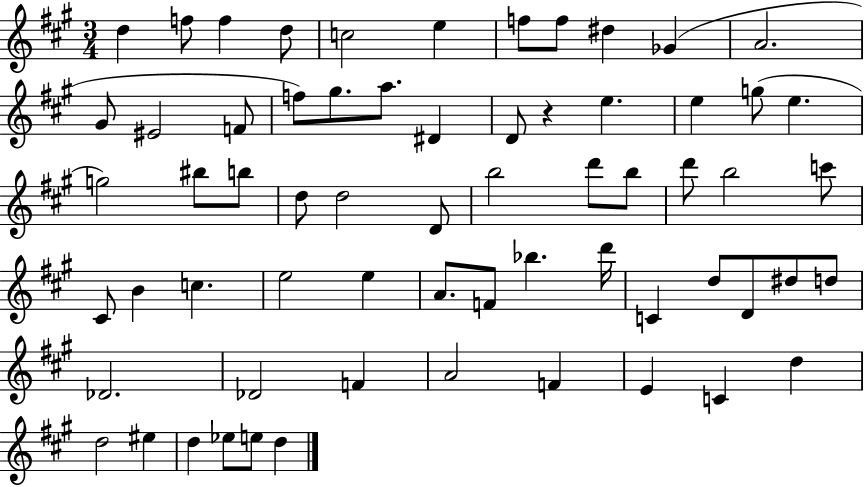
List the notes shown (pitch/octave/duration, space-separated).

D5/q F5/e F5/q D5/e C5/h E5/q F5/e F5/e D#5/q Gb4/q A4/h. G#4/e E#4/h F4/e F5/e G#5/e. A5/e. D#4/q D4/e R/q E5/q. E5/q G5/e E5/q. G5/h B#5/e B5/e D5/e D5/h D4/e B5/h D6/e B5/e D6/e B5/h C6/e C#4/e B4/q C5/q. E5/h E5/q A4/e. F4/e Bb5/q. D6/s C4/q D5/e D4/e D#5/e D5/e Db4/h. Db4/h F4/q A4/h F4/q E4/q C4/q D5/q D5/h E#5/q D5/q Eb5/e E5/e D5/q